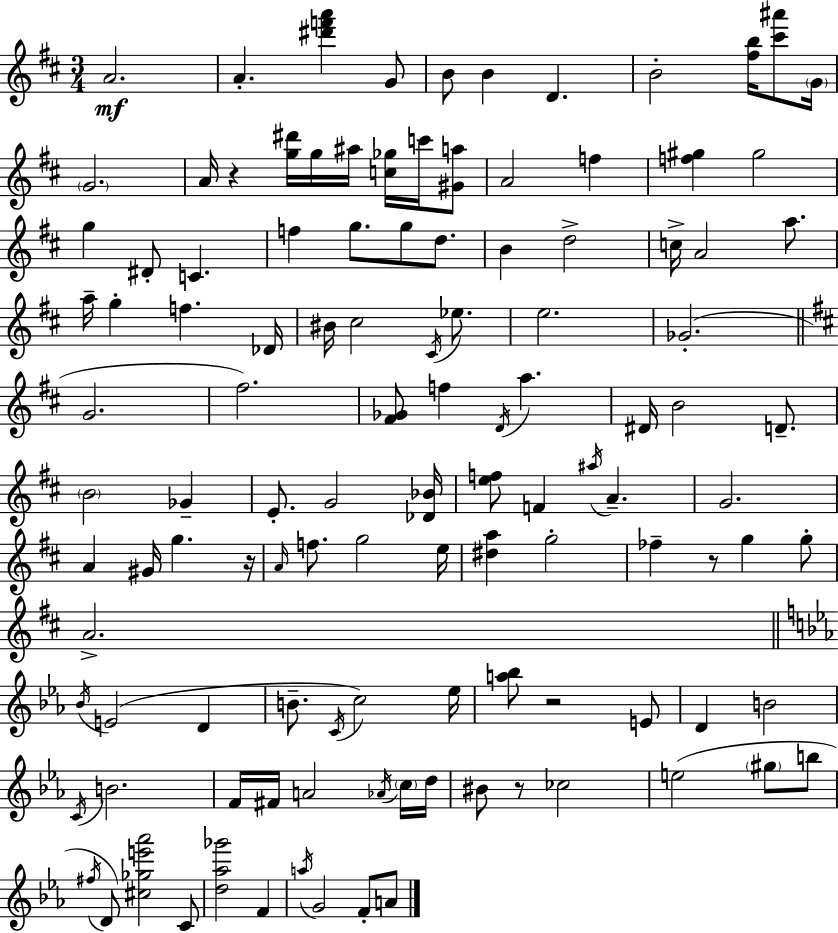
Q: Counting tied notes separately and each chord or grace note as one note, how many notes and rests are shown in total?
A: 116